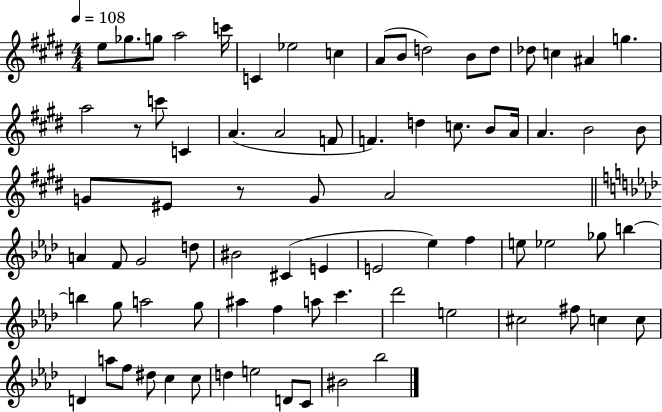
{
  \clef treble
  \numericTimeSignature
  \time 4/4
  \key e \major
  \tempo 4 = 108
  e''8 ges''8. g''8 a''2 c'''16 | c'4 ees''2 c''4 | a'8( b'8 d''2) b'8 d''8 | des''8 c''4 ais'4 g''4. | \break a''2 r8 c'''8 c'4 | a'4.( a'2 f'8 | f'4.) d''4 c''8. b'8 a'16 | a'4. b'2 b'8 | \break g'8 eis'8 r8 g'8 a'2 | \bar "||" \break \key aes \major a'4 f'8 g'2 d''8 | bis'2 cis'4( e'4 | e'2 ees''4) f''4 | e''8 ees''2 ges''8 b''4~ | \break b''4 g''8 a''2 g''8 | ais''4 f''4 a''8 c'''4. | des'''2 e''2 | cis''2 fis''8 c''4 c''8 | \break d'4 a''8 f''8 dis''8 c''4 c''8 | d''4 e''2 d'8 c'8 | bis'2 bes''2 | \bar "|."
}